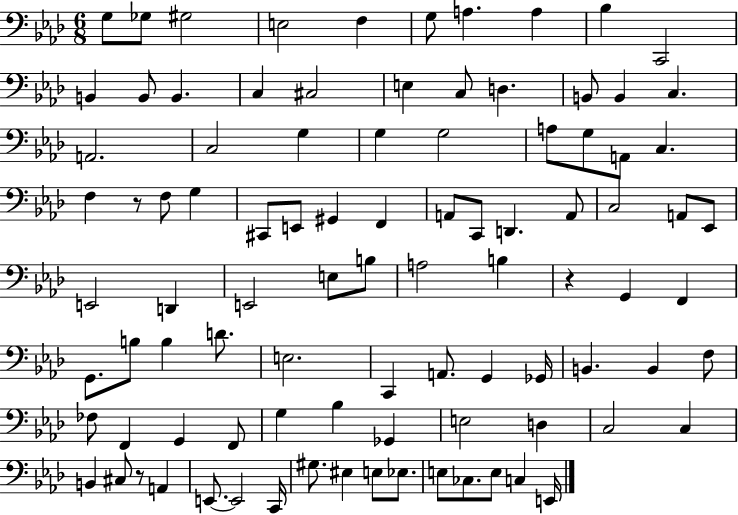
G3/e Gb3/e G#3/h E3/h F3/q G3/e A3/q. A3/q Bb3/q C2/h B2/q B2/e B2/q. C3/q C#3/h E3/q C3/e D3/q. B2/e B2/q C3/q. A2/h. C3/h G3/q G3/q G3/h A3/e G3/e A2/e C3/q. F3/q R/e F3/e G3/q C#2/e E2/e G#2/q F2/q A2/e C2/e D2/q. A2/e C3/h A2/e Eb2/e E2/h D2/q E2/h E3/e B3/e A3/h B3/q R/q G2/q F2/q G2/e. B3/e B3/q D4/e. E3/h. C2/q A2/e. G2/q Gb2/s B2/q. B2/q F3/e Fb3/e F2/q G2/q F2/e G3/q Bb3/q Gb2/q E3/h D3/q C3/h C3/q B2/q C#3/e R/e A2/q E2/e. E2/h C2/s G#3/e. E#3/q E3/e Eb3/e. E3/e Cb3/e. E3/e C3/q E2/s